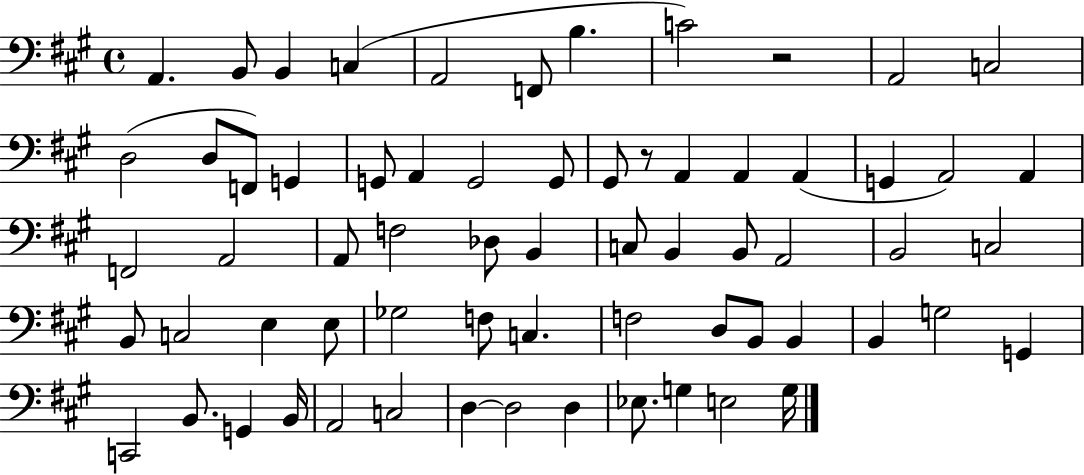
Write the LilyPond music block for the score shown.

{
  \clef bass
  \time 4/4
  \defaultTimeSignature
  \key a \major
  a,4. b,8 b,4 c4( | a,2 f,8 b4. | c'2) r2 | a,2 c2 | \break d2( d8 f,8) g,4 | g,8 a,4 g,2 g,8 | gis,8 r8 a,4 a,4 a,4( | g,4 a,2) a,4 | \break f,2 a,2 | a,8 f2 des8 b,4 | c8 b,4 b,8 a,2 | b,2 c2 | \break b,8 c2 e4 e8 | ges2 f8 c4. | f2 d8 b,8 b,4 | b,4 g2 g,4 | \break c,2 b,8. g,4 b,16 | a,2 c2 | d4~ d2 d4 | ees8. g4 e2 g16 | \break \bar "|."
}